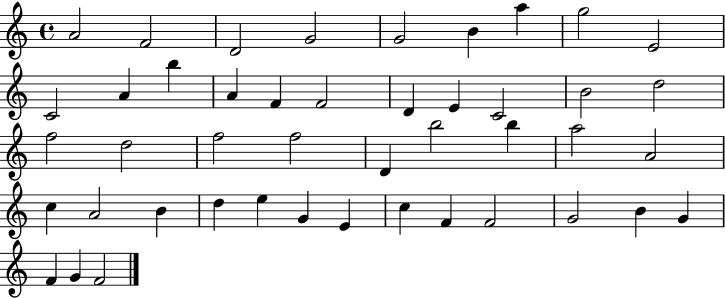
{
  \clef treble
  \time 4/4
  \defaultTimeSignature
  \key c \major
  a'2 f'2 | d'2 g'2 | g'2 b'4 a''4 | g''2 e'2 | \break c'2 a'4 b''4 | a'4 f'4 f'2 | d'4 e'4 c'2 | b'2 d''2 | \break f''2 d''2 | f''2 f''2 | d'4 b''2 b''4 | a''2 a'2 | \break c''4 a'2 b'4 | d''4 e''4 g'4 e'4 | c''4 f'4 f'2 | g'2 b'4 g'4 | \break f'4 g'4 f'2 | \bar "|."
}